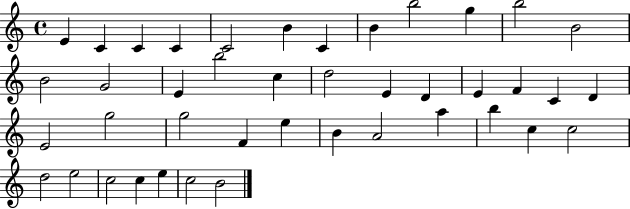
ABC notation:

X:1
T:
M:C
L:1/8
K:C
E2 C2 C2 C2 | C4 B2 C2 | B2 b4 g2 | b4 B4 |
B4 G4 | E2 b4 c2 | d4 E2 D2 | E2 F2 C2 D2 |
E4 g4 | g4 F2 e2 | B2 A4 a2 | b2 c2 c4 |
d4 e4 | c4 c2 e2 | c4 B4 |]